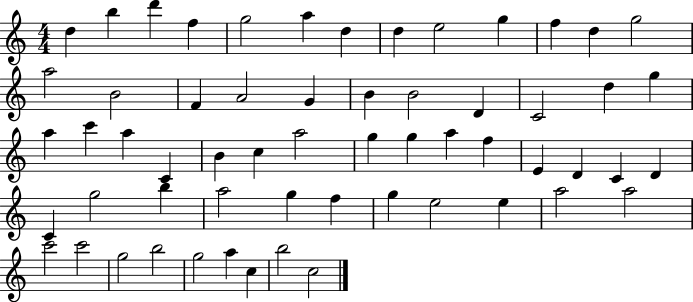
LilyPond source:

{
  \clef treble
  \numericTimeSignature
  \time 4/4
  \key c \major
  d''4 b''4 d'''4 f''4 | g''2 a''4 d''4 | d''4 e''2 g''4 | f''4 d''4 g''2 | \break a''2 b'2 | f'4 a'2 g'4 | b'4 b'2 d'4 | c'2 d''4 g''4 | \break a''4 c'''4 a''4 c'4 | b'4 c''4 a''2 | g''4 g''4 a''4 f''4 | e'4 d'4 c'4 d'4 | \break c'4 g''2 b''4 | a''2 g''4 f''4 | g''4 e''2 e''4 | a''2 a''2 | \break c'''2 c'''2 | g''2 b''2 | g''2 a''4 c''4 | b''2 c''2 | \break \bar "|."
}